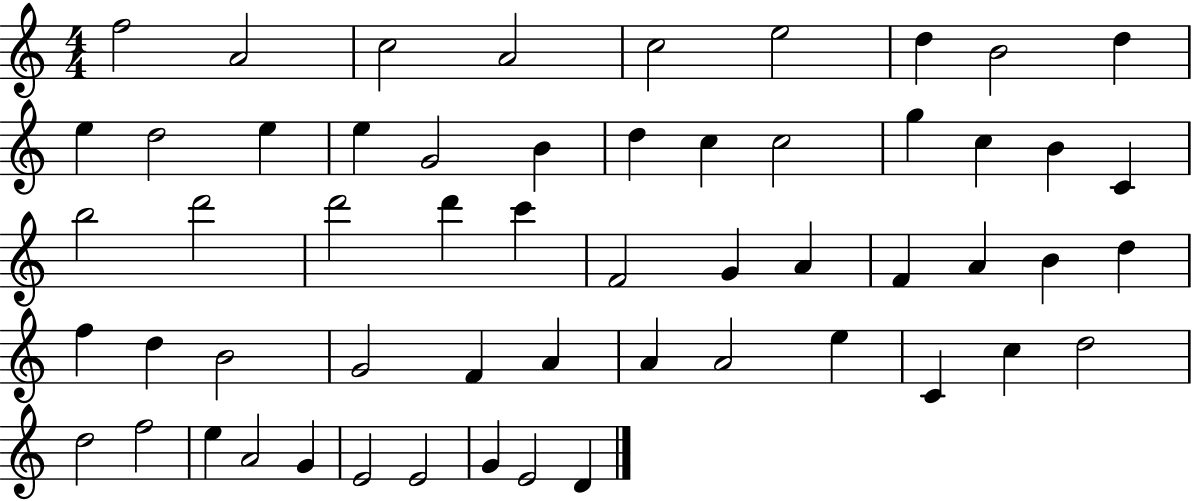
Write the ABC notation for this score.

X:1
T:
M:4/4
L:1/8
K:C
f4 A4 | c4 A4 | c4 e4 | d2 B4 d2 |
e2 d4 e2 | e2 G4 B2 | d2 c2 c4 | g2 c2 B2 C2 |
b4 d'4 | d'4 d'2 c'2 | F4 G2 A2 | F2 A2 B2 d2 |
f2 d2 B4 | G4 F2 A2 | A2 A4 e2 | C2 c2 d4 |
d4 f4 | e2 A4 G2 | E4 E4 | G2 E4 D2 |]